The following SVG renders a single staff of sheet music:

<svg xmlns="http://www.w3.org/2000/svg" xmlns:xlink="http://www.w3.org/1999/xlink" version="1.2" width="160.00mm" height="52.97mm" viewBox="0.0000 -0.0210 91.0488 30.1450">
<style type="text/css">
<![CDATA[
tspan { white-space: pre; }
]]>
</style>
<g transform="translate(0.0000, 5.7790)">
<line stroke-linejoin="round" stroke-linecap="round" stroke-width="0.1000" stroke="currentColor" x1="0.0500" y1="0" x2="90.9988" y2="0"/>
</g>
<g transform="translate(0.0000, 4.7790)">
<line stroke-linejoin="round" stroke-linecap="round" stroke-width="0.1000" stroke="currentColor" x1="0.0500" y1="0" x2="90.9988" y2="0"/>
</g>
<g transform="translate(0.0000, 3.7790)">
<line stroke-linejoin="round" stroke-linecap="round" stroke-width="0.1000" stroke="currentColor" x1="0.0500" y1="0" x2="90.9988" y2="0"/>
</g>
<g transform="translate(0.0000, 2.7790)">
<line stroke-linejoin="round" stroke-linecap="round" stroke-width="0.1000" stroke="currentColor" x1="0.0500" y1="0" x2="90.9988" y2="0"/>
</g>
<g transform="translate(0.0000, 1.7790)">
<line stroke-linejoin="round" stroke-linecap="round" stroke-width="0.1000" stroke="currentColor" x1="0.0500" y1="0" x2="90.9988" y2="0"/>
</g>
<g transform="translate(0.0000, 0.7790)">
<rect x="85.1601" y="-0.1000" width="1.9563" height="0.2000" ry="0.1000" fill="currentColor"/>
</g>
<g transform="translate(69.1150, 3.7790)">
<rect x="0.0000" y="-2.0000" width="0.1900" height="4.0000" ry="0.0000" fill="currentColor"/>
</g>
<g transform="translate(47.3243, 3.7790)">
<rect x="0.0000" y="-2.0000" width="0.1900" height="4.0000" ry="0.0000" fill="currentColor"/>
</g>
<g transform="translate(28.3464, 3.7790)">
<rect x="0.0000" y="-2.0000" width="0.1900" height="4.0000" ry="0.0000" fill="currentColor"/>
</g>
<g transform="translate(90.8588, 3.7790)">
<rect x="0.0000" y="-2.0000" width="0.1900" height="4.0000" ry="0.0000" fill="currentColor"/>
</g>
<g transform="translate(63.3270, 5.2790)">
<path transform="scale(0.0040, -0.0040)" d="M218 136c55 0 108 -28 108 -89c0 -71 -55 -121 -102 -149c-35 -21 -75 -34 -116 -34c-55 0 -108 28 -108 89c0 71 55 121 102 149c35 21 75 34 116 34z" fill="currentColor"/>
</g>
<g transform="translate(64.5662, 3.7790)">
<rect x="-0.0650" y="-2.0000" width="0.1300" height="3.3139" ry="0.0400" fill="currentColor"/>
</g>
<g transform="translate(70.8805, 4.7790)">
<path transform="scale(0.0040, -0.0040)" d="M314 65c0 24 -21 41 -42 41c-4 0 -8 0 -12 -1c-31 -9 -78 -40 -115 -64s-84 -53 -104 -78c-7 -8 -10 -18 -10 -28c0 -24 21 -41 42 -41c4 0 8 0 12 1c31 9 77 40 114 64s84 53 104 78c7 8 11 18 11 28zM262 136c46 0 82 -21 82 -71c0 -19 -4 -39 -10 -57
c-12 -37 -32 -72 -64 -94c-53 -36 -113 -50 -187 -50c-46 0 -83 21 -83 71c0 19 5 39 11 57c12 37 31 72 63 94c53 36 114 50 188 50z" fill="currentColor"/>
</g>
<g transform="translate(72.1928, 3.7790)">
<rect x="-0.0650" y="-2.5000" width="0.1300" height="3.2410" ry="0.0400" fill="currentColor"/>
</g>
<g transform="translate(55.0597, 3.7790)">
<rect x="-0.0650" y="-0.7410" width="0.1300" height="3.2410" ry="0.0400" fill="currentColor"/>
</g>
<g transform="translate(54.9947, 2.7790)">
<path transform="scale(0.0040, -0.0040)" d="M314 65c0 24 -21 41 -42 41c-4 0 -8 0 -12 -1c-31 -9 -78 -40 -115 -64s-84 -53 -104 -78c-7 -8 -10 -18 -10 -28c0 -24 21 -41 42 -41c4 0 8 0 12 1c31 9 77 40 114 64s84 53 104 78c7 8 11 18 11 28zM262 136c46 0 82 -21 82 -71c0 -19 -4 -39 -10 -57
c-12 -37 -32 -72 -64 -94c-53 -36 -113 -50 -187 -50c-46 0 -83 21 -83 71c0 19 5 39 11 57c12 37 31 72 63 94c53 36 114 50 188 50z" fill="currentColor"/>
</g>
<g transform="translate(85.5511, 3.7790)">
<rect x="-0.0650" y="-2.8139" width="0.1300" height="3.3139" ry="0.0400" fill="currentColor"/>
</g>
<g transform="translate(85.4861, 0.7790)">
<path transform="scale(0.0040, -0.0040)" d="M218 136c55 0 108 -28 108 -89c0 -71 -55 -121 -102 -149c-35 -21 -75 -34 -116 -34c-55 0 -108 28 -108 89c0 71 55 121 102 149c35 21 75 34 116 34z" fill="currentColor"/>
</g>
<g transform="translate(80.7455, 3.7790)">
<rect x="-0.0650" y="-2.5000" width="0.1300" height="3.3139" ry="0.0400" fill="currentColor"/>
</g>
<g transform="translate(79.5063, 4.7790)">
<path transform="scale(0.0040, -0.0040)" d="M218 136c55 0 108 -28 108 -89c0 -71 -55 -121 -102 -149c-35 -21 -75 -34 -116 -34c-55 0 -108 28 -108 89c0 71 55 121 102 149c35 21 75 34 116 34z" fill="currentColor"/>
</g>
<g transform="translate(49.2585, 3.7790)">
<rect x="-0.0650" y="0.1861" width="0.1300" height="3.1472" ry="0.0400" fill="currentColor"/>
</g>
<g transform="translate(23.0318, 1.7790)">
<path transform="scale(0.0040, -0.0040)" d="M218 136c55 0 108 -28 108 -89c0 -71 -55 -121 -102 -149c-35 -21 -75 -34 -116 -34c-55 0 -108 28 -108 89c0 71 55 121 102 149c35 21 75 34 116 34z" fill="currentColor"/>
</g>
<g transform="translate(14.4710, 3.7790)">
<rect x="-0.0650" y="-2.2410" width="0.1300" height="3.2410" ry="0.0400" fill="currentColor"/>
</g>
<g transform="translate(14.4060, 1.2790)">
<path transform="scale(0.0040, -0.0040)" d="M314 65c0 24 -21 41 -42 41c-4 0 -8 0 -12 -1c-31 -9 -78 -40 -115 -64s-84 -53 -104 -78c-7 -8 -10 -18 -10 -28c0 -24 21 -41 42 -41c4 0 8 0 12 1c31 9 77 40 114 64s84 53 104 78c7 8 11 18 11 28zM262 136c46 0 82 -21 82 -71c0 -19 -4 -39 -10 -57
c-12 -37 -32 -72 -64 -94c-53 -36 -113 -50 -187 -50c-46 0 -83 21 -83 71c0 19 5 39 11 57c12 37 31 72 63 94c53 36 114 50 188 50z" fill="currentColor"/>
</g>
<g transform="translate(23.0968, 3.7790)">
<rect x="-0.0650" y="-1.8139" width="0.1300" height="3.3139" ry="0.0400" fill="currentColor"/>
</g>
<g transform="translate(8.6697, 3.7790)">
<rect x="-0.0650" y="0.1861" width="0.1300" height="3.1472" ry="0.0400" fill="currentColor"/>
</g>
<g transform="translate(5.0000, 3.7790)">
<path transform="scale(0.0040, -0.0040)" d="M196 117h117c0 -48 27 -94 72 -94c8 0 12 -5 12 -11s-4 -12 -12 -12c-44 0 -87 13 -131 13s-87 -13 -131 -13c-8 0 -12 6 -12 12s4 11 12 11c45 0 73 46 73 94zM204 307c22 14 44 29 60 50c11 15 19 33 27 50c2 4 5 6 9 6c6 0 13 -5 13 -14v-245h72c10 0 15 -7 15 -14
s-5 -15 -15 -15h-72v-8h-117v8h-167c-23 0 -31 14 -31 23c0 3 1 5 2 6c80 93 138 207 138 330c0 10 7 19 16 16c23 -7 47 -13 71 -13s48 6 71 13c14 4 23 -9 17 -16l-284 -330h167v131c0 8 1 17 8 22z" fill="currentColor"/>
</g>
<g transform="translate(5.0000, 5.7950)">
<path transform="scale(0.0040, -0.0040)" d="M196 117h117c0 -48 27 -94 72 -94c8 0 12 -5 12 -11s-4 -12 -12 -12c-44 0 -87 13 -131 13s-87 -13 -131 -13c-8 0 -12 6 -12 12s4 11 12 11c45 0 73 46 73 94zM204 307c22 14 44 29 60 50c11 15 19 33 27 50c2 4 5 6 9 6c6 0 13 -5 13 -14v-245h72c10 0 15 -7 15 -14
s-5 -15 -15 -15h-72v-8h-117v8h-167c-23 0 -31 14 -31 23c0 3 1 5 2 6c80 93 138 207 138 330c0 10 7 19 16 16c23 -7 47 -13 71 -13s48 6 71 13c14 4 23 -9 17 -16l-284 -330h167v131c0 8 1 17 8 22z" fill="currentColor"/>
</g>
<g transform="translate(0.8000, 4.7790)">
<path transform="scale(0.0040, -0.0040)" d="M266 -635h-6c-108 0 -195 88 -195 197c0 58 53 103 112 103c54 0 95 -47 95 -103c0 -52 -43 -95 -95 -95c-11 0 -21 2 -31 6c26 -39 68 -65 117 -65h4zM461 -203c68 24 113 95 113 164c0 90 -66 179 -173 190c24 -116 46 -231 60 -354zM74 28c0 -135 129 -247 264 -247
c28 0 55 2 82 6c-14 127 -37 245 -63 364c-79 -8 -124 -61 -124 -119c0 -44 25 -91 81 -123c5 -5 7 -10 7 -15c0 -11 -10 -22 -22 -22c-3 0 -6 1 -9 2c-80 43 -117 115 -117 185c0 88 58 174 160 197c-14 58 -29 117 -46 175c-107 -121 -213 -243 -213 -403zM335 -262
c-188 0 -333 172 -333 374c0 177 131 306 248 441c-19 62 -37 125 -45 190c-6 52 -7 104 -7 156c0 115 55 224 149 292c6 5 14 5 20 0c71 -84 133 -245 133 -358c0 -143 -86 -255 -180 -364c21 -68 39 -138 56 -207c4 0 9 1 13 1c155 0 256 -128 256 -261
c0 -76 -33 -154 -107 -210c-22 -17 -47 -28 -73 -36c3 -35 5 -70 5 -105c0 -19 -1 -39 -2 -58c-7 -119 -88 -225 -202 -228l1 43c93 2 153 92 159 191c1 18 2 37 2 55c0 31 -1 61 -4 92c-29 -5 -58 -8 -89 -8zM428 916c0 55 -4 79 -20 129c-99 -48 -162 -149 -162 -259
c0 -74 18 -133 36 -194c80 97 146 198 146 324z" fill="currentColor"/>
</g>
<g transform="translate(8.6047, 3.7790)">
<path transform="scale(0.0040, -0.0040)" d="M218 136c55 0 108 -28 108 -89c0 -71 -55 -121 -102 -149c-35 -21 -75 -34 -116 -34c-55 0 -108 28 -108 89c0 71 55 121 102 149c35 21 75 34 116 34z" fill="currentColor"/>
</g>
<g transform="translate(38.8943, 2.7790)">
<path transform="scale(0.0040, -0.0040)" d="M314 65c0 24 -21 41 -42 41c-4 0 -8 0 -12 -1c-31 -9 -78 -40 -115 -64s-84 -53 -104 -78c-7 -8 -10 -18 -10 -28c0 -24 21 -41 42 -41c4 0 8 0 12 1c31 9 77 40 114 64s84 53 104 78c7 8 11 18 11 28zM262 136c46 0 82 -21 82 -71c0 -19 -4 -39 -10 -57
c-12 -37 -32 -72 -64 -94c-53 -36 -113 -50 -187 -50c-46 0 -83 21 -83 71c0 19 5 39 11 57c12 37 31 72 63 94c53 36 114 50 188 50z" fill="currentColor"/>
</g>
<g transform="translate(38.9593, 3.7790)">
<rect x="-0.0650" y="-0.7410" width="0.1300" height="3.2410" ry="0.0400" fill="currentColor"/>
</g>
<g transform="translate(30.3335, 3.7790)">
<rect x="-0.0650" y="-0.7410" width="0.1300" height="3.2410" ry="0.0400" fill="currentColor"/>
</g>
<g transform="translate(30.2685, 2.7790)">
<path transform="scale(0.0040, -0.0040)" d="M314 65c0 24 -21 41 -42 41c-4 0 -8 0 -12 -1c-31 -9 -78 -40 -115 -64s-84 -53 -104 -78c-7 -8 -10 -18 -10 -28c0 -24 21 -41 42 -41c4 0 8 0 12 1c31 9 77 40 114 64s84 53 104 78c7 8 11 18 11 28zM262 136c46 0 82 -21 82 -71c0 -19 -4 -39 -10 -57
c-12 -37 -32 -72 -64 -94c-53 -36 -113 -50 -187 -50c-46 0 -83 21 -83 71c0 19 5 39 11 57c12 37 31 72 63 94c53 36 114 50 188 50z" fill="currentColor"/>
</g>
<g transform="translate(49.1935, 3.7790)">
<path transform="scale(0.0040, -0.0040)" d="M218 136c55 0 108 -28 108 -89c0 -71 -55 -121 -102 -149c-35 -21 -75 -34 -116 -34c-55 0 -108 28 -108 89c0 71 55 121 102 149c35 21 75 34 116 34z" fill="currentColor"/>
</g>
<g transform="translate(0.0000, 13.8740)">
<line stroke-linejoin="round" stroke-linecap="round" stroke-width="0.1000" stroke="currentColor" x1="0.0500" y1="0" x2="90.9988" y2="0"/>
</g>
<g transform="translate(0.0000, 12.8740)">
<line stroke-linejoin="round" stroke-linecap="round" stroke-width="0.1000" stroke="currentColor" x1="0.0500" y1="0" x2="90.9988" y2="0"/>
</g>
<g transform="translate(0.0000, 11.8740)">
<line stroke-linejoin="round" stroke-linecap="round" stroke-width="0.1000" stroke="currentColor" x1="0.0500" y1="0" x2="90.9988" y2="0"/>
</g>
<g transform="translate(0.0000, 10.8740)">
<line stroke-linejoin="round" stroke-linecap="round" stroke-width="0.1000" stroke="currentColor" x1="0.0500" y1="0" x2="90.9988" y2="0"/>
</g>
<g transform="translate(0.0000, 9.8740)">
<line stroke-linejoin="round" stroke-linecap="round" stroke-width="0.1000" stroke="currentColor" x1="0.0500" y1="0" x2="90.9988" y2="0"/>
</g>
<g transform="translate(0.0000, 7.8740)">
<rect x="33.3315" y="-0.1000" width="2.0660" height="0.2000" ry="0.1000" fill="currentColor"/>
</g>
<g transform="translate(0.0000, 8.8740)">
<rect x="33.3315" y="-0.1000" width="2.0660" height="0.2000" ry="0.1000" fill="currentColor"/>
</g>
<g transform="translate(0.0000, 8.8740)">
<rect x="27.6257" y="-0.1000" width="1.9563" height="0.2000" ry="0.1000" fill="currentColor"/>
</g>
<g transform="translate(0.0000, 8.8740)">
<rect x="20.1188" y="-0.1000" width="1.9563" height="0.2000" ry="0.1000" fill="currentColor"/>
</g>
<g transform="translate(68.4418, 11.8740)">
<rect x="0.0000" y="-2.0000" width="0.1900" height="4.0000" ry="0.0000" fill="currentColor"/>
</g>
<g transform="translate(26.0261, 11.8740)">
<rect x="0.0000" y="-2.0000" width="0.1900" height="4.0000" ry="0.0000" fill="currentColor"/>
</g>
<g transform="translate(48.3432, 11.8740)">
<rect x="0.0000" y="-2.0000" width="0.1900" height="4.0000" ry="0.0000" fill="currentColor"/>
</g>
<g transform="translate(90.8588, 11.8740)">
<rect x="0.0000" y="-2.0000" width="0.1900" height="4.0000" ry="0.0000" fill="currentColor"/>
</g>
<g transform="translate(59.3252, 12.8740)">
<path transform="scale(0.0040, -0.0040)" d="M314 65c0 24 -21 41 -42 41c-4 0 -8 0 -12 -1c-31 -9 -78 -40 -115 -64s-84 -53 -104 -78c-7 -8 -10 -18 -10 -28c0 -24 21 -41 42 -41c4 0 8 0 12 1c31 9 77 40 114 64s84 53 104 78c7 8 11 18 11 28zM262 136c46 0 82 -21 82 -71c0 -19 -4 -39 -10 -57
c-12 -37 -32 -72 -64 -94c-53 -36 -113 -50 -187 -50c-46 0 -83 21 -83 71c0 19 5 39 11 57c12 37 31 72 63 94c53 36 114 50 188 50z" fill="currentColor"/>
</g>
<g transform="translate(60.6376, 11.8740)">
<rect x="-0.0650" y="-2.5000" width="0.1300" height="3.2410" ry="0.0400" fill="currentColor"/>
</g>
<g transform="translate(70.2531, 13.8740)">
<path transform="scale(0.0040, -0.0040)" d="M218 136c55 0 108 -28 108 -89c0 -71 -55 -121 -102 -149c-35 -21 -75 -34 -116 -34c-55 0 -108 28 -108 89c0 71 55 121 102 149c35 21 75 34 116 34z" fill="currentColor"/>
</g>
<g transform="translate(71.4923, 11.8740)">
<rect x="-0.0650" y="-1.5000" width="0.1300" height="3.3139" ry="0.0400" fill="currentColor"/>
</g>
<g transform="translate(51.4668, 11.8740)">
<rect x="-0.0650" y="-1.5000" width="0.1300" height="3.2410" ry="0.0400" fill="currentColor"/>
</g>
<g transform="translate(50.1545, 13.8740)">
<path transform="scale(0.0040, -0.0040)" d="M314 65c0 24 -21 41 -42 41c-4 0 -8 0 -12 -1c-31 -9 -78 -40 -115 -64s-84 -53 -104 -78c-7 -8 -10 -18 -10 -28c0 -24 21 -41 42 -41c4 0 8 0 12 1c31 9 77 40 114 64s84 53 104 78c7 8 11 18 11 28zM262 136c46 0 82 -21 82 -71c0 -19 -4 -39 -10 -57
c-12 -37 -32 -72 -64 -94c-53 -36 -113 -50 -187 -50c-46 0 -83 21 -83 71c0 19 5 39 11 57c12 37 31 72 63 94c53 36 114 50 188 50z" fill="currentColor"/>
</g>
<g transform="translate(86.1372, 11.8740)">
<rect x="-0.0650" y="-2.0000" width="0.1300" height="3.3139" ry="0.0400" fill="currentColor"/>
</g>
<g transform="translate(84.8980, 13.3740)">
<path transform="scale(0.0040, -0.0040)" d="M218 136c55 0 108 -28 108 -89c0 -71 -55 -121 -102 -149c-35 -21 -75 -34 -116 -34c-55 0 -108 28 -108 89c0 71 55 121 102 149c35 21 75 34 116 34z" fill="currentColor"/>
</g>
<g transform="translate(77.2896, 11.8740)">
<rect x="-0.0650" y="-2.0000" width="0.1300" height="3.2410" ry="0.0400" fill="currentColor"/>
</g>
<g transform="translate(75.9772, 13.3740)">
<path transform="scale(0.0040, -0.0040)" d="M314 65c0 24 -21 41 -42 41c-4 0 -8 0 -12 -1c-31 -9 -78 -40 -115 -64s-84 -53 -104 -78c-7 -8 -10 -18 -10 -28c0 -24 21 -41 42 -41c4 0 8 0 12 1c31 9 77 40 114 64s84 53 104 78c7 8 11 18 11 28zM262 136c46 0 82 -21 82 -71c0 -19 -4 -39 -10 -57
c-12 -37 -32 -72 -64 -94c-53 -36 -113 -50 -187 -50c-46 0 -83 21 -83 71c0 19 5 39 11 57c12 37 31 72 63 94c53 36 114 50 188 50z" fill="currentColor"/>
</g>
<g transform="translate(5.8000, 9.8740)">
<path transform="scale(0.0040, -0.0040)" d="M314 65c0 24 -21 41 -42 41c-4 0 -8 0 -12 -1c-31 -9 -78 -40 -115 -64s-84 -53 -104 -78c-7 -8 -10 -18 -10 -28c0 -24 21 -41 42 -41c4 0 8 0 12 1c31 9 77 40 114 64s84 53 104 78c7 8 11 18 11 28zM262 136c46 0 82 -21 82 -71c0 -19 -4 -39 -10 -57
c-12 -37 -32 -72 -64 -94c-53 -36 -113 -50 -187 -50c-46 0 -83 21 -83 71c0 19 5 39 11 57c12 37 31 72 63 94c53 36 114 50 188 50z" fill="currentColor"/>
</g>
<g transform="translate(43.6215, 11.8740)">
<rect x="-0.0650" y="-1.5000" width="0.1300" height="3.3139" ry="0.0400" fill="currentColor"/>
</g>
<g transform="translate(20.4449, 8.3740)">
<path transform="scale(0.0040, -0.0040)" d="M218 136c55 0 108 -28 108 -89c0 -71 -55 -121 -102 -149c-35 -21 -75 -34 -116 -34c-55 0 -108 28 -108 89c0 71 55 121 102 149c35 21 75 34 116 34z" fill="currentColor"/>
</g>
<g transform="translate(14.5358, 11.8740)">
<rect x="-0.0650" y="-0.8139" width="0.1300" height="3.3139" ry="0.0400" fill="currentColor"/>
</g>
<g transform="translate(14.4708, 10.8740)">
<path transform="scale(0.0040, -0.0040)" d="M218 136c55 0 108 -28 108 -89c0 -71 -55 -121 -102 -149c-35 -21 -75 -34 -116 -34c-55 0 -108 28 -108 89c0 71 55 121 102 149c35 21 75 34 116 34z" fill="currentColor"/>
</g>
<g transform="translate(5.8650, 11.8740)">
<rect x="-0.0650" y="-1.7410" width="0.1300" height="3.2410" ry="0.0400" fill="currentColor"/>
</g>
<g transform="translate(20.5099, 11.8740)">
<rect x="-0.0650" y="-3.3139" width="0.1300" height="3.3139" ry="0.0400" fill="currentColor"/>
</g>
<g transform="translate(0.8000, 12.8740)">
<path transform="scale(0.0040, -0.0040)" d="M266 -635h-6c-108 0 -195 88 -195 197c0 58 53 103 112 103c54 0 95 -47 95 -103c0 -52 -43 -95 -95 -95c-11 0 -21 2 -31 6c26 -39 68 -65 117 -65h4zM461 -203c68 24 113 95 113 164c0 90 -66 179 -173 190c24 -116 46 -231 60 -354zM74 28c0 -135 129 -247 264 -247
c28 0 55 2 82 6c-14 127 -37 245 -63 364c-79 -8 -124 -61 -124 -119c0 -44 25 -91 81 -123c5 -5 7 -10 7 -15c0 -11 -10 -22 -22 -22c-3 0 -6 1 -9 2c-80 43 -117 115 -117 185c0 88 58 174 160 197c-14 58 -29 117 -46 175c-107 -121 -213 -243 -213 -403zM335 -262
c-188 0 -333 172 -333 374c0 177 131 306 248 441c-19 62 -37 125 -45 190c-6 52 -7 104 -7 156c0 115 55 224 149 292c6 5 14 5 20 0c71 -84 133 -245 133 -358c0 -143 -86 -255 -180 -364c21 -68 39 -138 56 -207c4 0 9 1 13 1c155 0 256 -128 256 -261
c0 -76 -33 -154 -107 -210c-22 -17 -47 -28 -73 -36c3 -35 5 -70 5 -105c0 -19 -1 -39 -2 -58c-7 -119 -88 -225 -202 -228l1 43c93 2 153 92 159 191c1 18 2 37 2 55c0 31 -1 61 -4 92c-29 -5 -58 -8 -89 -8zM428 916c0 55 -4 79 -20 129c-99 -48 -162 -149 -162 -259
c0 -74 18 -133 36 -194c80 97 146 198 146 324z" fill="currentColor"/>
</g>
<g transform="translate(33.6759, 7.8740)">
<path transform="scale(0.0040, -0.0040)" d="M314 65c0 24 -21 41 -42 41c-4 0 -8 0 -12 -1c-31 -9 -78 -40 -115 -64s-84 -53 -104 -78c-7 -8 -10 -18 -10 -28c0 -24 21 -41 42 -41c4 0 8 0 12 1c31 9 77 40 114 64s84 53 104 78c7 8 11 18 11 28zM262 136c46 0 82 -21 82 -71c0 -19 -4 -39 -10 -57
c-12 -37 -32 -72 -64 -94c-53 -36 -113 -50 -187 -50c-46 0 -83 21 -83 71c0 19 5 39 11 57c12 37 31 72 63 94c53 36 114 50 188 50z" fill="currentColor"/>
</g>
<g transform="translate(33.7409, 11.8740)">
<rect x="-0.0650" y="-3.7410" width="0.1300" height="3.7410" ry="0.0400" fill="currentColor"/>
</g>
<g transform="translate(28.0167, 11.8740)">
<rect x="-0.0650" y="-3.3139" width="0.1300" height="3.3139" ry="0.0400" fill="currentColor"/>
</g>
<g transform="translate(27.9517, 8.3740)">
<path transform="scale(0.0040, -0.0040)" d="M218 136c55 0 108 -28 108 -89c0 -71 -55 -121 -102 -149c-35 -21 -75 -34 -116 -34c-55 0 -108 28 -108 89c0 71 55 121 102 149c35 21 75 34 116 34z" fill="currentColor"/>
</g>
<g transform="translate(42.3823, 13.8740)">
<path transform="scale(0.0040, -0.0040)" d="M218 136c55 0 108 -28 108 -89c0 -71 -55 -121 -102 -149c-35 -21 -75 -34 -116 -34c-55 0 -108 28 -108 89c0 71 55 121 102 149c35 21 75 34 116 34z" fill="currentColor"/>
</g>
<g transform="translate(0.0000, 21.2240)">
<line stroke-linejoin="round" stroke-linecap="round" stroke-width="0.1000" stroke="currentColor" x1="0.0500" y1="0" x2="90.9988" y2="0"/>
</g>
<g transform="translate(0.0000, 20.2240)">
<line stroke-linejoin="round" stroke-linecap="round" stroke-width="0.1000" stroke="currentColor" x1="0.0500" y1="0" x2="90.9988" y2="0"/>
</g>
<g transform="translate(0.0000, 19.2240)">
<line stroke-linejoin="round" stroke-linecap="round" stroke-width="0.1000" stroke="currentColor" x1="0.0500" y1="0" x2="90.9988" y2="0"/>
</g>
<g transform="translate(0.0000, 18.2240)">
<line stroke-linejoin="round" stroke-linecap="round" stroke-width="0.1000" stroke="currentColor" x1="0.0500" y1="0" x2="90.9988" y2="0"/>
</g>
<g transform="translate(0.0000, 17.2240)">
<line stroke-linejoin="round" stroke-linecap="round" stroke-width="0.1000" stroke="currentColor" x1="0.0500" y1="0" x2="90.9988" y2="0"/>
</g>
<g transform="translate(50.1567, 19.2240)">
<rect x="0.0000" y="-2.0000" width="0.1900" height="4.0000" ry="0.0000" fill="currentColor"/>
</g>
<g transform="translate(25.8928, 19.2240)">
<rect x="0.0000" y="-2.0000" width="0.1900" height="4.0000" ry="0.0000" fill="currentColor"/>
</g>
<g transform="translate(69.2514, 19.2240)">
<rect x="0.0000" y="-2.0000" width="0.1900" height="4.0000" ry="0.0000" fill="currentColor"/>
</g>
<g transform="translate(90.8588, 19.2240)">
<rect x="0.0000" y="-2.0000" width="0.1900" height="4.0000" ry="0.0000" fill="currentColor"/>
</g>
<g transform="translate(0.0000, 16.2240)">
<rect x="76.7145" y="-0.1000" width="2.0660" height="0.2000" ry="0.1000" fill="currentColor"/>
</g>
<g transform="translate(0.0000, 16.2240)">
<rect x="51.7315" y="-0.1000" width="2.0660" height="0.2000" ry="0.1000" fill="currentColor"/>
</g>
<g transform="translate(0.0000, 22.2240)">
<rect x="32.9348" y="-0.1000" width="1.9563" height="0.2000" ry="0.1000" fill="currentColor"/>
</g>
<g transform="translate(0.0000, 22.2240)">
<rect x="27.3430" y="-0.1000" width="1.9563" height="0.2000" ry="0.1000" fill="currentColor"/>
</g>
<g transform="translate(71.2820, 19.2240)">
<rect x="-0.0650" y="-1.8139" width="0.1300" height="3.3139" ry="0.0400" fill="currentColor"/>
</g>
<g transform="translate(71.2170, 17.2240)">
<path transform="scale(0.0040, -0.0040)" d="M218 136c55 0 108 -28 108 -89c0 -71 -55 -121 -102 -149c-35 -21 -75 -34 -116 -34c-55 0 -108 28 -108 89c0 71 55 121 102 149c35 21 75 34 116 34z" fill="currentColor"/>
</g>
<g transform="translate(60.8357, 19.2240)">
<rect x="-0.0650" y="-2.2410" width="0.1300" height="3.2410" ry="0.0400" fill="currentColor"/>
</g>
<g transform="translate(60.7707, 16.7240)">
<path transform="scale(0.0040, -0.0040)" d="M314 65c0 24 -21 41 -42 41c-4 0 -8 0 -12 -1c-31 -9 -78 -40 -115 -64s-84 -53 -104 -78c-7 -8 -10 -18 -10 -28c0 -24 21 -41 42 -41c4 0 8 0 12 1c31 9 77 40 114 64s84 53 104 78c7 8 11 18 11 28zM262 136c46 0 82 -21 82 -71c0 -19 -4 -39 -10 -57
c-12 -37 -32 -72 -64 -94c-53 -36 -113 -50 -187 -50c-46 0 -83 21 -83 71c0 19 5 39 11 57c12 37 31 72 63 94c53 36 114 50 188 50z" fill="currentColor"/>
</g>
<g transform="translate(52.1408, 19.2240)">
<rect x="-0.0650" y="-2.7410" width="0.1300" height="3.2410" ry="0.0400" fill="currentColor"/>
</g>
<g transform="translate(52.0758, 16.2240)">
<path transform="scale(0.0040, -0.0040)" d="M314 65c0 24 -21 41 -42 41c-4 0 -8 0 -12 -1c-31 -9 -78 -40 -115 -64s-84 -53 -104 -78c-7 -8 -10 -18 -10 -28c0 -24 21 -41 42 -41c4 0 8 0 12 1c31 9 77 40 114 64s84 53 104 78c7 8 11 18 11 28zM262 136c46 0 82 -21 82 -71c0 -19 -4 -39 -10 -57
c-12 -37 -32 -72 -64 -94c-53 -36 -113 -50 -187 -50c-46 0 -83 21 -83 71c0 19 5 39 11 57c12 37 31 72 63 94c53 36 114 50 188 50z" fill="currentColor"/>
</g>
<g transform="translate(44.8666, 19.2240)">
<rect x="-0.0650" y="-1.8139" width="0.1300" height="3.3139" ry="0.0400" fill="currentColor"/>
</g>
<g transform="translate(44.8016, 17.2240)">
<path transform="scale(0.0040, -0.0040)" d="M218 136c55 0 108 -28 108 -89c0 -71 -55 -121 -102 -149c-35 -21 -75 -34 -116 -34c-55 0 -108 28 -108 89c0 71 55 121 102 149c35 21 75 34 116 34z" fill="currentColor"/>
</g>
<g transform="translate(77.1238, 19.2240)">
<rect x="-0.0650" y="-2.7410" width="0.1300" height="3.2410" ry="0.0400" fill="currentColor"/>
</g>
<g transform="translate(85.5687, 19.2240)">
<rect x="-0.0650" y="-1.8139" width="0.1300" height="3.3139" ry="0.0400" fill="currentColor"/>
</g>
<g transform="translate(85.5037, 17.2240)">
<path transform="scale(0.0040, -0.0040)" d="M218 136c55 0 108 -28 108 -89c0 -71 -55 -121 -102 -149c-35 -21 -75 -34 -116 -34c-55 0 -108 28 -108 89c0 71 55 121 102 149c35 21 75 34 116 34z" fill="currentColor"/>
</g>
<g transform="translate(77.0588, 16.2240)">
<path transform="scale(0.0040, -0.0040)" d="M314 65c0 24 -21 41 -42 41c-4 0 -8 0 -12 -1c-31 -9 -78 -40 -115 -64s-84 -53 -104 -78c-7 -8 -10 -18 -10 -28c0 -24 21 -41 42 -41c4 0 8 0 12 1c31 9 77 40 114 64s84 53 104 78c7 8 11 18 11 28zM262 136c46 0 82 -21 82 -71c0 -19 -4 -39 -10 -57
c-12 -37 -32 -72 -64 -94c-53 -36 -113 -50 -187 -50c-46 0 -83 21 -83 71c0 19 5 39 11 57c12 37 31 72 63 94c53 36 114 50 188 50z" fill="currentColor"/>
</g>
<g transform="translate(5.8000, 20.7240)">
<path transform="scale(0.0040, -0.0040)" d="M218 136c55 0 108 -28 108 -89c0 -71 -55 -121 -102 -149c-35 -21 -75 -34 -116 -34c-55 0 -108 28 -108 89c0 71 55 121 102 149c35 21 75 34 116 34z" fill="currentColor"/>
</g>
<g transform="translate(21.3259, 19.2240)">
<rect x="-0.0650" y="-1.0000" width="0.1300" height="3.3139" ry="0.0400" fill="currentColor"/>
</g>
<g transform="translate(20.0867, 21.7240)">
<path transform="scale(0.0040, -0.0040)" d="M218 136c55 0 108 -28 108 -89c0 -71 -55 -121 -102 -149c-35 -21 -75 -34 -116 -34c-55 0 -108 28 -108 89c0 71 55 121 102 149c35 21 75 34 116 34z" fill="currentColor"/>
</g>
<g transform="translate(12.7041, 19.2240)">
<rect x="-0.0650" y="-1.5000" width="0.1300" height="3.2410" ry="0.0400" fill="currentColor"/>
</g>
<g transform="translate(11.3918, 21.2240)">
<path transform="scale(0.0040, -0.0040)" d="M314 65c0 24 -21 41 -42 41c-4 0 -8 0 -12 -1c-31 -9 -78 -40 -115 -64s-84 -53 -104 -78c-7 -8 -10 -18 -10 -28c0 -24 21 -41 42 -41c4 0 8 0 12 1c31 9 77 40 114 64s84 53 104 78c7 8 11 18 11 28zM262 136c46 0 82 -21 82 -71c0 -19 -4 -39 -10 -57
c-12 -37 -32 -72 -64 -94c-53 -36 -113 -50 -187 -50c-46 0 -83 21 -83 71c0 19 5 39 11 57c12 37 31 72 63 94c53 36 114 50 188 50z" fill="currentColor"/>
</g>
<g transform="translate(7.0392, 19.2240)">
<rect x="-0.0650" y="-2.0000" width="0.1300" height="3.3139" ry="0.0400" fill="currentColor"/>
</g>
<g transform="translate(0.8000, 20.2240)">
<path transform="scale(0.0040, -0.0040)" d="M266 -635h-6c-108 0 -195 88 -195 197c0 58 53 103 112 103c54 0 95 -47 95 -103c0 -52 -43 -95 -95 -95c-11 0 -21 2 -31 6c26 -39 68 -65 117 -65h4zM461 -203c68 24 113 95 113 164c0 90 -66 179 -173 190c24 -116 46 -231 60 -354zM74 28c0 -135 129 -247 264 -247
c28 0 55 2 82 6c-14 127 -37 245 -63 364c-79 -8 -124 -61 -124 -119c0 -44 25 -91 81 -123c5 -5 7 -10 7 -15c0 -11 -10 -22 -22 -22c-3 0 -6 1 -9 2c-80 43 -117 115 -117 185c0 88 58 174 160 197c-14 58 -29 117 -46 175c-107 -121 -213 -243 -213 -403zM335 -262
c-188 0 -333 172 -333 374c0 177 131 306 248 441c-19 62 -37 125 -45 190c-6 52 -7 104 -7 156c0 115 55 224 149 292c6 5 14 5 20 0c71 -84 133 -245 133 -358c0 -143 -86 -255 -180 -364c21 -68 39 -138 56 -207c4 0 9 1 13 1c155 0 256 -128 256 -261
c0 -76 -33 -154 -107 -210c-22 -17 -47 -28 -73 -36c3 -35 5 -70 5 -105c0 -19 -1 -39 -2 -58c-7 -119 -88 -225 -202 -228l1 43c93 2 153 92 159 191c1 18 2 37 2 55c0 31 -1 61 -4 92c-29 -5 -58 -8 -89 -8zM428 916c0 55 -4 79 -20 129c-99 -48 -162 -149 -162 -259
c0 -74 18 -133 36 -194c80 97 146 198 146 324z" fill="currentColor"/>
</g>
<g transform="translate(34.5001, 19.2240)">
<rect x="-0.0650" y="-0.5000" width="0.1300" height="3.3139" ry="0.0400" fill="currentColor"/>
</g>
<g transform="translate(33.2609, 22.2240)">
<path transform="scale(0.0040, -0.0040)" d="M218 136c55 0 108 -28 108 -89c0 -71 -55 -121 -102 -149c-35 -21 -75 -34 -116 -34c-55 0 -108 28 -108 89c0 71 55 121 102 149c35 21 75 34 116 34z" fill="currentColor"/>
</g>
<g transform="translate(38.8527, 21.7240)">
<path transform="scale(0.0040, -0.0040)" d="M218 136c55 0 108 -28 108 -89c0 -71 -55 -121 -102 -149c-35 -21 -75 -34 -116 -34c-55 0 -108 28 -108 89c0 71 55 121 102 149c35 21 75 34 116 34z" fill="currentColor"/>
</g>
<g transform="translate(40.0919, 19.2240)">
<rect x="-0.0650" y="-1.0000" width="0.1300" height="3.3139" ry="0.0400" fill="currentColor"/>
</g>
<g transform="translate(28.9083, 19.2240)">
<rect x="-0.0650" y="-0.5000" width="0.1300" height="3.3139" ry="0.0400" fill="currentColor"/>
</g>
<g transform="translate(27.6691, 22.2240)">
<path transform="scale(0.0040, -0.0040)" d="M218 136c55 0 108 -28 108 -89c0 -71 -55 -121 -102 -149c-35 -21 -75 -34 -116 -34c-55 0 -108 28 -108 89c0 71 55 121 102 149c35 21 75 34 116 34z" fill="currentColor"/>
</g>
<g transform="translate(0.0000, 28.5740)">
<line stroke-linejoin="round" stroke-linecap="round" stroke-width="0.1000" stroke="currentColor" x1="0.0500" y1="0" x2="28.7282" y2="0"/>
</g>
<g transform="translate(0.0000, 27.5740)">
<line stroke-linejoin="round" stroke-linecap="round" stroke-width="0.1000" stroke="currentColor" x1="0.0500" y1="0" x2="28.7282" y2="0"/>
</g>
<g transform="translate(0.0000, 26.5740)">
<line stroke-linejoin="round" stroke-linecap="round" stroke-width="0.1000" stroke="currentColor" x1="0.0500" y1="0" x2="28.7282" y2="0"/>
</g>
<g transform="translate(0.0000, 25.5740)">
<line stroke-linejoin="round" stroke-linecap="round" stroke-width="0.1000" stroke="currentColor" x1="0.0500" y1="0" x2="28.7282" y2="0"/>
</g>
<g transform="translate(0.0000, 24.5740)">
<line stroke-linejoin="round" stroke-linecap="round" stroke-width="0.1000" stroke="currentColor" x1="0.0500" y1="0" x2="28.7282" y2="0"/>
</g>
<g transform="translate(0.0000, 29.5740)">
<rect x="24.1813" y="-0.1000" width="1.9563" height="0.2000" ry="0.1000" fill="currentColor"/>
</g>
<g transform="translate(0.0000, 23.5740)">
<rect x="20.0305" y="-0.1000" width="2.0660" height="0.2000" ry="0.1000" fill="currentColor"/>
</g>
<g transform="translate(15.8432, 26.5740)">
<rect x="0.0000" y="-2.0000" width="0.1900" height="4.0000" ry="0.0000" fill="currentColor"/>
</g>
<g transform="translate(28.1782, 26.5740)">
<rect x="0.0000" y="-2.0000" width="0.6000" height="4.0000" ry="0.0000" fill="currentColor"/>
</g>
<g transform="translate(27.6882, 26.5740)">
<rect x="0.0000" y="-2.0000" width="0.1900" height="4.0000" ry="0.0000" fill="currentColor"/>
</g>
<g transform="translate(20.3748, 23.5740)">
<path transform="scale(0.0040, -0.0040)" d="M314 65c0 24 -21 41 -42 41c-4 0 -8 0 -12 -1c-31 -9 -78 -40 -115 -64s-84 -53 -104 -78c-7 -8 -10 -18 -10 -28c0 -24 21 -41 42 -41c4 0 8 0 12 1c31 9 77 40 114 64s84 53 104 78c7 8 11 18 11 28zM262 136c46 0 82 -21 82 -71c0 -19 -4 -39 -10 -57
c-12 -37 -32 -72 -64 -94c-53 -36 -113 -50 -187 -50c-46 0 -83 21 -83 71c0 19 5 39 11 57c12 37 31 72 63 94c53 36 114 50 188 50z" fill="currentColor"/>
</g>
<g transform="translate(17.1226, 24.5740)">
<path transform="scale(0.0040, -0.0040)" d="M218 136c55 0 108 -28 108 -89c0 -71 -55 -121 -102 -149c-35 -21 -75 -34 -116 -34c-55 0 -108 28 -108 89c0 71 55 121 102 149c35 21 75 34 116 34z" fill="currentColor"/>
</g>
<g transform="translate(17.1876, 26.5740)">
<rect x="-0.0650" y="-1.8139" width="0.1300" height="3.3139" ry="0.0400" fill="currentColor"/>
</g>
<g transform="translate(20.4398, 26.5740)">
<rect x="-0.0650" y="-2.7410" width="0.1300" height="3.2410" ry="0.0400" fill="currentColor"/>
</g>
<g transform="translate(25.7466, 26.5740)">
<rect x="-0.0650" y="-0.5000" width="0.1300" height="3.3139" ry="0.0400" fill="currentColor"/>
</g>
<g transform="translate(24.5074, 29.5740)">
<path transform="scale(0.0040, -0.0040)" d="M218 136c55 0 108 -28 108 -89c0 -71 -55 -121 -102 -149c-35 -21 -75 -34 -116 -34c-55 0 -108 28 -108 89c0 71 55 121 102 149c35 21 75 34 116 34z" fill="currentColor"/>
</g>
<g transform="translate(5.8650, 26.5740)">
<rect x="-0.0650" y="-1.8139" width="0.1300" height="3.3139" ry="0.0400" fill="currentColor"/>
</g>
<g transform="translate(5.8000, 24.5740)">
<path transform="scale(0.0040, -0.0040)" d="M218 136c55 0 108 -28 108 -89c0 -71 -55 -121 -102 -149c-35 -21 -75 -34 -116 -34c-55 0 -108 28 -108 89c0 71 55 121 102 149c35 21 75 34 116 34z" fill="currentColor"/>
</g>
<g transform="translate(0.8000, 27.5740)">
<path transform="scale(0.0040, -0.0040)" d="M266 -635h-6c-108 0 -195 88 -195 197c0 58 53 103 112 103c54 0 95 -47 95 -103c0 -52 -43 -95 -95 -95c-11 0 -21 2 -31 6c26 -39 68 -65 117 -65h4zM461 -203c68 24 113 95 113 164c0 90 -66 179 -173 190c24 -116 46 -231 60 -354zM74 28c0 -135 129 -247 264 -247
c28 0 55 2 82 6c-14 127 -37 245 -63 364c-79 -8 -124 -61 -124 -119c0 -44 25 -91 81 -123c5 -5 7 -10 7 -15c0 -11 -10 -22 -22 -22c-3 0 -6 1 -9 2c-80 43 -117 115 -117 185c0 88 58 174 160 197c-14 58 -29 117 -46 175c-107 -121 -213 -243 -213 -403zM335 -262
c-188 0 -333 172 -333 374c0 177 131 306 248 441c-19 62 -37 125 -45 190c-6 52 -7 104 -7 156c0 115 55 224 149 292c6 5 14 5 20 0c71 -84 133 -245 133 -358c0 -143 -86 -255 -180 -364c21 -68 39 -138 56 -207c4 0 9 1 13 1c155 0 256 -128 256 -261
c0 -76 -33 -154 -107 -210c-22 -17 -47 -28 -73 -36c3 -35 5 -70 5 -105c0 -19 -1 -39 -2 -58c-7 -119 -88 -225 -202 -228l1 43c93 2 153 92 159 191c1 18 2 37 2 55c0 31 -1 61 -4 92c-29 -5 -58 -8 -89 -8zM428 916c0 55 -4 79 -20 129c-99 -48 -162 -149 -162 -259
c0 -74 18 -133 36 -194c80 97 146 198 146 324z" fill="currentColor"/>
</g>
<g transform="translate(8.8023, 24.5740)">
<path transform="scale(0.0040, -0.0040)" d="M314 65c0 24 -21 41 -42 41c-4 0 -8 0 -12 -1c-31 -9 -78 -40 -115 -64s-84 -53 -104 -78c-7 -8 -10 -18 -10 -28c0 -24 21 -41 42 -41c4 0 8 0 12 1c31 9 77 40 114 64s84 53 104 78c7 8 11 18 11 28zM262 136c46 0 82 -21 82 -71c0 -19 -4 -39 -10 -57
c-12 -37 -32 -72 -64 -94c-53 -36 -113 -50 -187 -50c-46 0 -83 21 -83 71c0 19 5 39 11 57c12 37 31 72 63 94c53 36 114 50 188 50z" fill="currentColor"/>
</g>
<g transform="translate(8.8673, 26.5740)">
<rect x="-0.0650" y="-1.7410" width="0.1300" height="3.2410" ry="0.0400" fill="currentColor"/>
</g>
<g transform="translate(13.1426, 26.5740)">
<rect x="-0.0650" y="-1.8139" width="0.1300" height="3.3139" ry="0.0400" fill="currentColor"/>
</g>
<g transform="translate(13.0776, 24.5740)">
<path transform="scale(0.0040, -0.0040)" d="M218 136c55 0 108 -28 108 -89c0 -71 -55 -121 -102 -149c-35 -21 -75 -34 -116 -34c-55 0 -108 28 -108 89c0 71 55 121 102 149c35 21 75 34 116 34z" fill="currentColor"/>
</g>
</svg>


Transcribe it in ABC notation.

X:1
T:
M:4/4
L:1/8
K:C
B2 g4 f2 | d4 d4 | B2 d4 F2 | G4 G2 a2 |
f4 d2 b2 | b2 c'4 E2 | E4 G4 | E2 F4 F2 |
F2 E4 D2 | C2 C2 D2 f2 | a4 g4 | f2 a4 f2 |
f2 f4 f2 | f2 a4 C2 |]